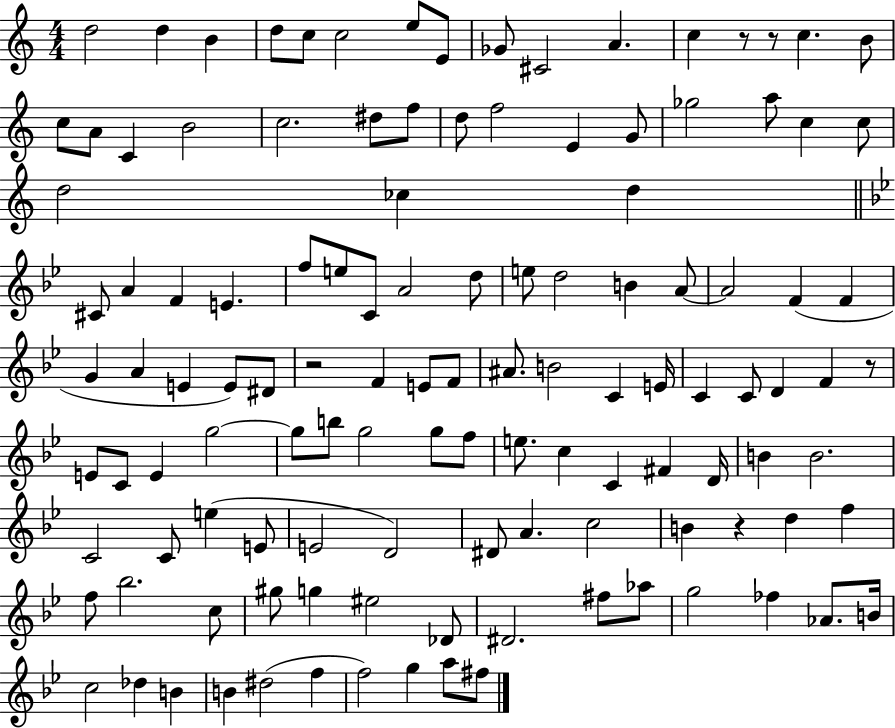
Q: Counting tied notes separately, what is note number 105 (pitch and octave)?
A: Ab4